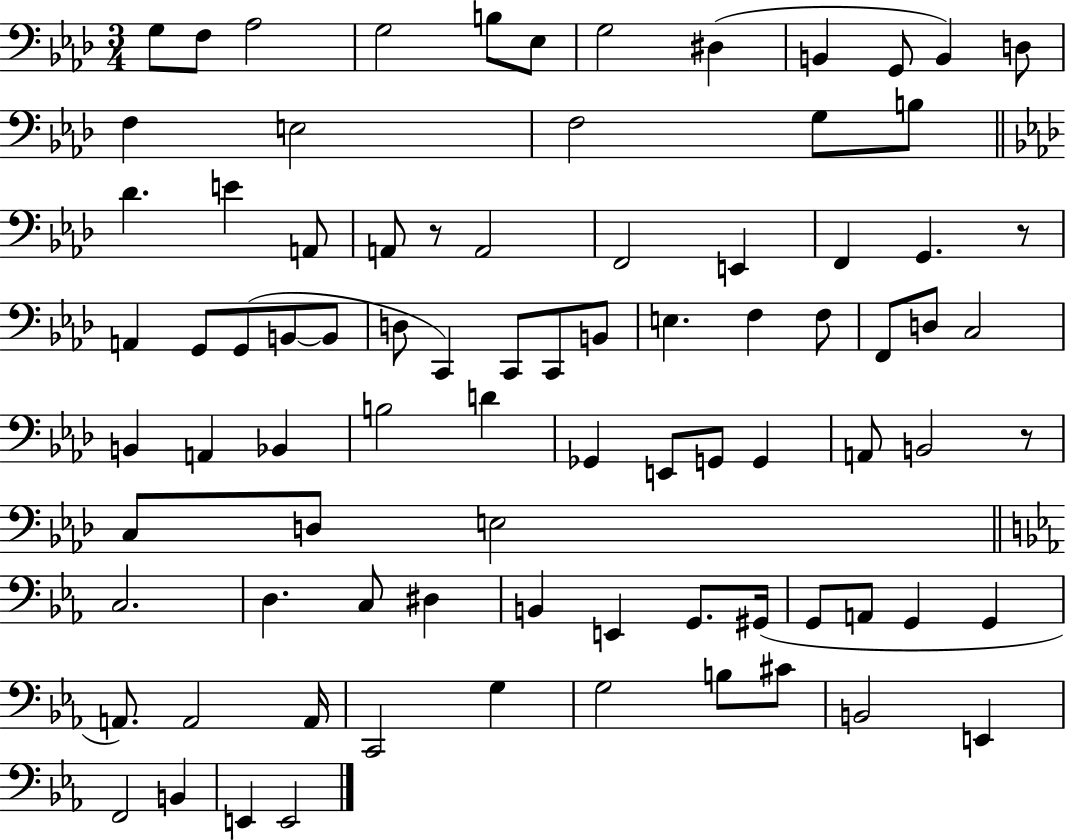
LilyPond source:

{
  \clef bass
  \numericTimeSignature
  \time 3/4
  \key aes \major
  g8 f8 aes2 | g2 b8 ees8 | g2 dis4( | b,4 g,8 b,4) d8 | \break f4 e2 | f2 g8 b8 | \bar "||" \break \key aes \major des'4. e'4 a,8 | a,8 r8 a,2 | f,2 e,4 | f,4 g,4. r8 | \break a,4 g,8 g,8( b,8~ b,8 | d8 c,4) c,8 c,8 b,8 | e4. f4 f8 | f,8 d8 c2 | \break b,4 a,4 bes,4 | b2 d'4 | ges,4 e,8 g,8 g,4 | a,8 b,2 r8 | \break c8 d8 e2 | \bar "||" \break \key ees \major c2. | d4. c8 dis4 | b,4 e,4 g,8. gis,16( | g,8 a,8 g,4 g,4 | \break a,8.) a,2 a,16 | c,2 g4 | g2 b8 cis'8 | b,2 e,4 | \break f,2 b,4 | e,4 e,2 | \bar "|."
}